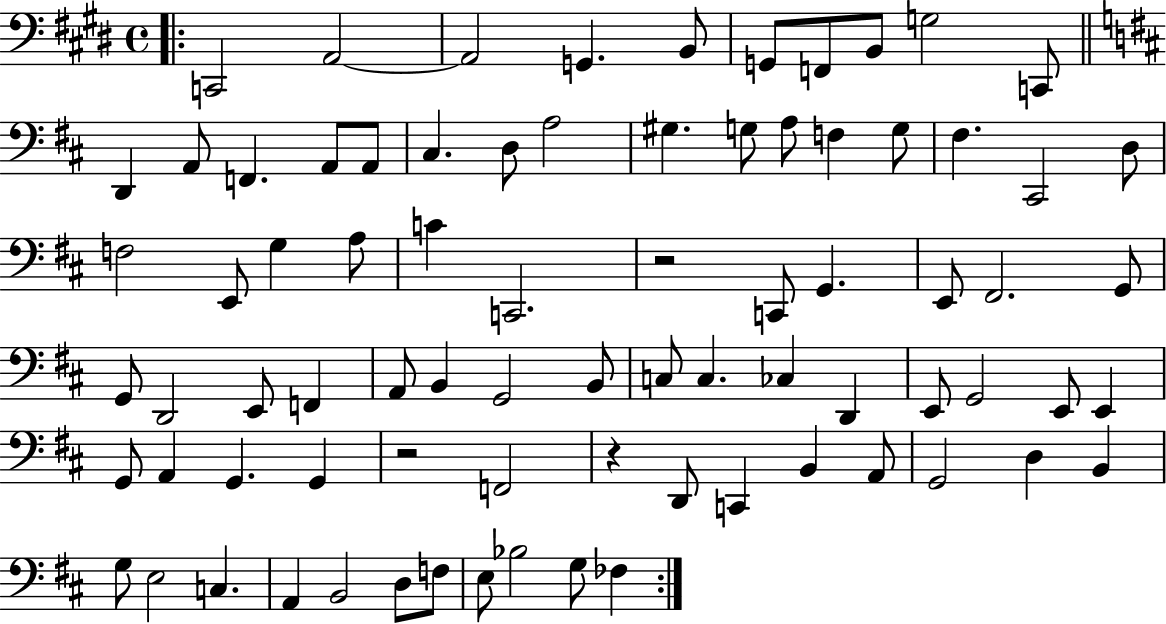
C2/h A2/h A2/h G2/q. B2/e G2/e F2/e B2/e G3/h C2/e D2/q A2/e F2/q. A2/e A2/e C#3/q. D3/e A3/h G#3/q. G3/e A3/e F3/q G3/e F#3/q. C#2/h D3/e F3/h E2/e G3/q A3/e C4/q C2/h. R/h C2/e G2/q. E2/e F#2/h. G2/e G2/e D2/h E2/e F2/q A2/e B2/q G2/h B2/e C3/e C3/q. Cb3/q D2/q E2/e G2/h E2/e E2/q G2/e A2/q G2/q. G2/q R/h F2/h R/q D2/e C2/q B2/q A2/e G2/h D3/q B2/q G3/e E3/h C3/q. A2/q B2/h D3/e F3/e E3/e Bb3/h G3/e Fb3/q